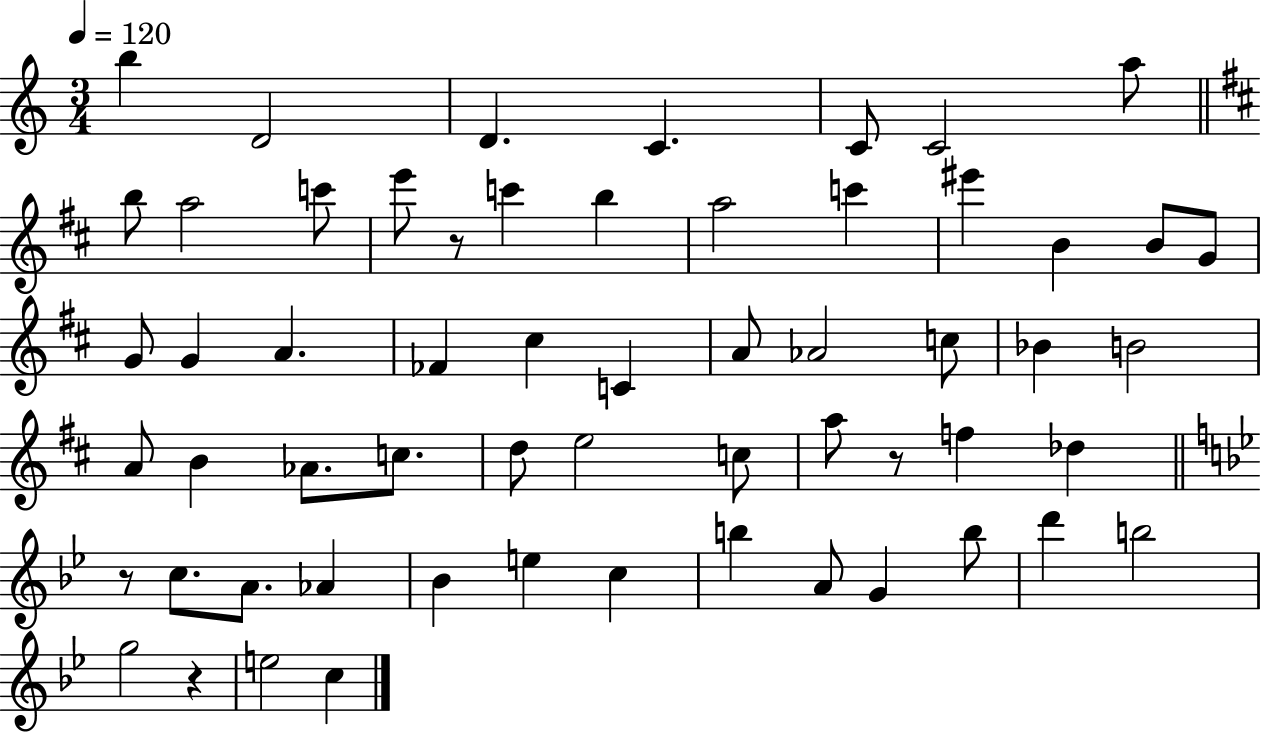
X:1
T:
M:3/4
L:1/8
Q:1/4=120
K:C
b2 D4 | D3 C3 | C C4 a ||
K:Bm
b a4 =c' | e' z =c'2 b2 | a4 =c'2 | ^e'2 B2 B G |
G G2 A3 | _F2 c2 =C2 | A _A4 =c | _B2 =B4 |
A B2 _A3/2 =c3/2 | d e4 =c | a z =f2 _d2 ||
K:Bb
z c3/2 A3/2 _A2 | B2 =e2 c2 | =b2 A G2 =b | d'2 =b4 |
g4 z2 | =e4 c2 |]